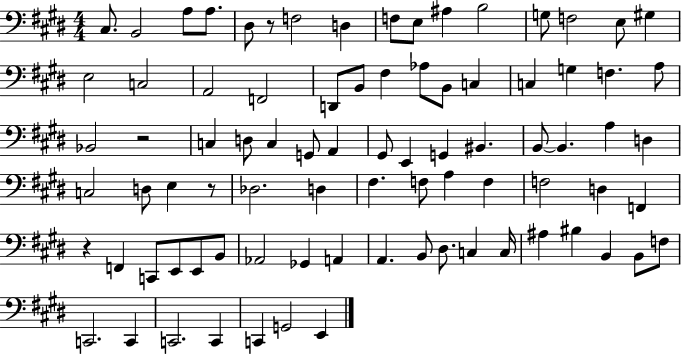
X:1
T:
M:4/4
L:1/8
K:E clef=bass
C,3/2 B,,4 A, A,3/2 | D, z =F,4 =D,2 | =F, E, ^A,2 B,4 | =G, =F,4 E, ^G,2 |
E,4 =C,4 | A,,4 =F,,4 | =D,, B,, F,2 _A, B,, =C,2 | =C,2 =G,2 =F,3 A, |
_B,,4 z4 | =C,2 =D, =C,2 =G,, A,,2 | G,, E,,2 =G,,2 ^B,,3 | B,,- B,,3 A,2 =D,2 |
=C,4 =D, E,2 z | _D,6 =D,2 | F,3 =F, A,2 =F,2 | =F,4 =D,2 =F,,2 |
z2 =F,,2 =C,, E,, E,, B,, | _A,,4 _G,,2 =A,,2 | A,,3 B,, D,3/2 =C,2 =C,/2 | ^A,2 ^B,2 =B,,2 =B,, =F, |
=C,,6 =C,,2 | =C,,6 =C,,2 | =C,,2 =G,,4 E,,2 |]